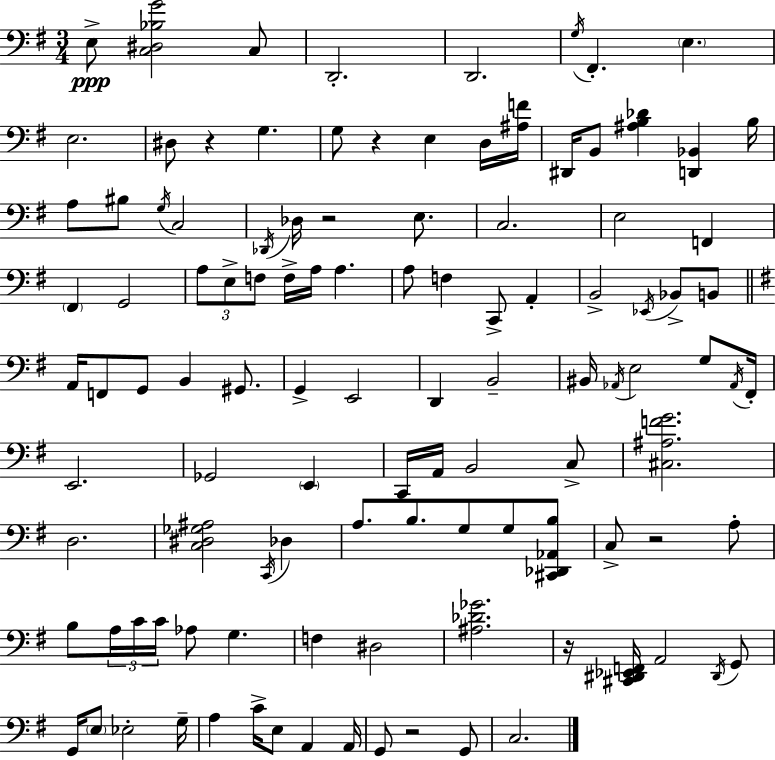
E3/e [C3,D#3,Bb3,G4]/h C3/e D2/h. D2/h. {G3/s} F#2/q. E3/q. E3/h. D#3/e R/q G3/q. G3/e R/q E3/q D3/s [A#3,F4]/s D#2/s B2/e [A#3,B3,Db4]/q [D2,Bb2]/q B3/s A3/e B#3/e {G3/s} C3/h {Db2/s} Db3/s R/h E3/e. C3/h. E3/h F2/q F#2/q G2/h 3(A3/e E3/e F3/e) F3/s A3/s A3/q. A3/e F3/q C2/e A2/q B2/h {Eb2/s} Bb2/e B2/e A2/s F2/e G2/e B2/q G#2/e. G2/q E2/h D2/q B2/h B#2/s {Ab2/s} E3/h G3/e {Ab2/s} F#2/s E2/h. Gb2/h E2/q C2/s A2/s B2/h C3/e [C#3,A#3,F4,G4]/h. D3/h. [C3,D#3,Gb3,A#3]/h {C2/s} Db3/q A3/e. B3/e. G3/e G3/e [C#2,Db2,Ab2,B3]/e C3/e R/h A3/e B3/e 3(A3/s C4/s C4/s) Ab3/e G3/q. F3/q D#3/h [A#3,Db4,Gb4]/h. R/s [C#2,D#2,Eb2,F2]/s A2/h {D#2/s} G2/e G2/s E3/e Eb3/h G3/s A3/q C4/s E3/e A2/q A2/s G2/e R/h G2/e C3/h.